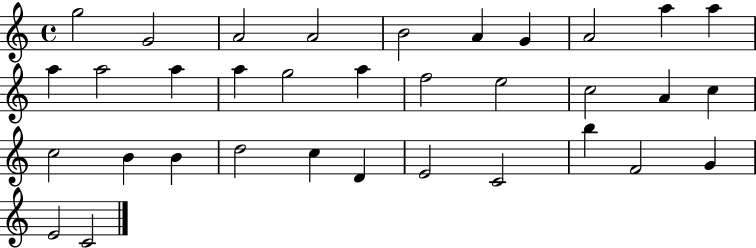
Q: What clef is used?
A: treble